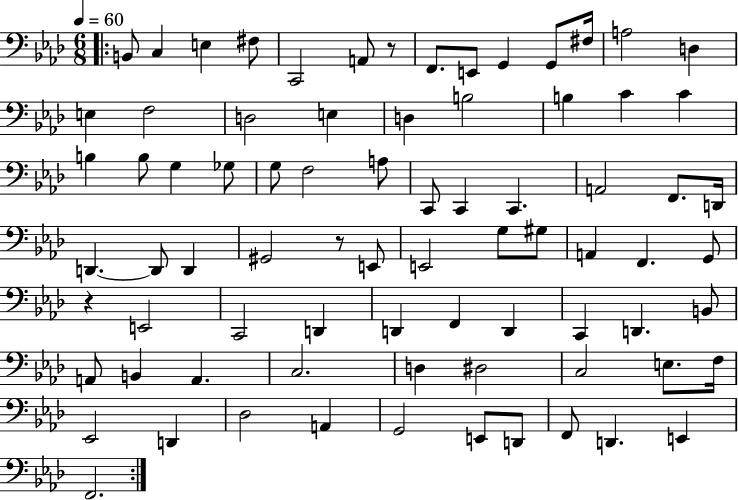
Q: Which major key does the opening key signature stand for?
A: Ab major